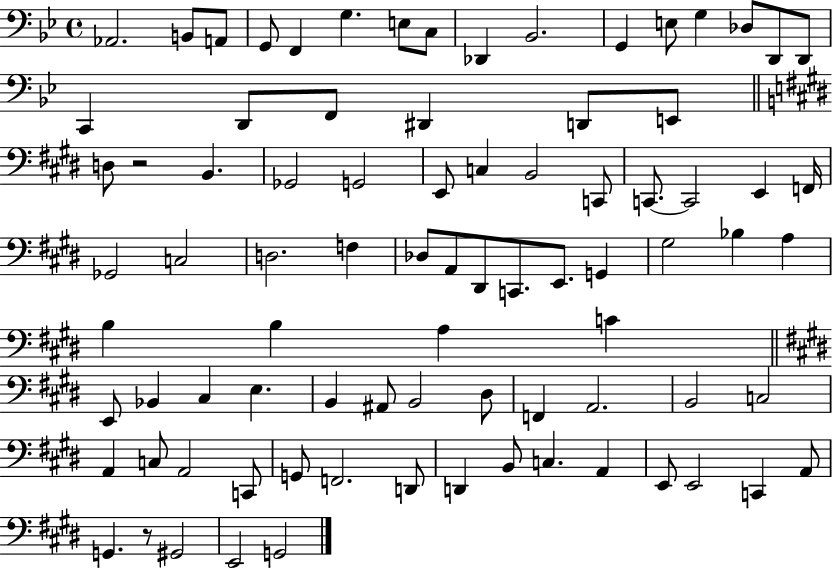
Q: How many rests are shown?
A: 2